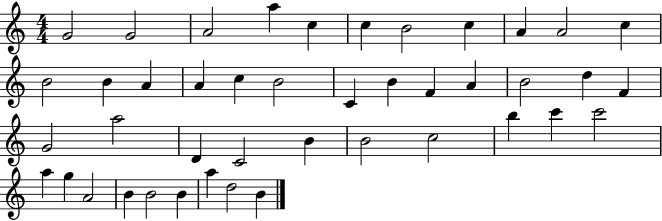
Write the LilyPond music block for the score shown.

{
  \clef treble
  \numericTimeSignature
  \time 4/4
  \key c \major
  g'2 g'2 | a'2 a''4 c''4 | c''4 b'2 c''4 | a'4 a'2 c''4 | \break b'2 b'4 a'4 | a'4 c''4 b'2 | c'4 b'4 f'4 a'4 | b'2 d''4 f'4 | \break g'2 a''2 | d'4 c'2 b'4 | b'2 c''2 | b''4 c'''4 c'''2 | \break a''4 g''4 a'2 | b'4 b'2 b'4 | a''4 d''2 b'4 | \bar "|."
}